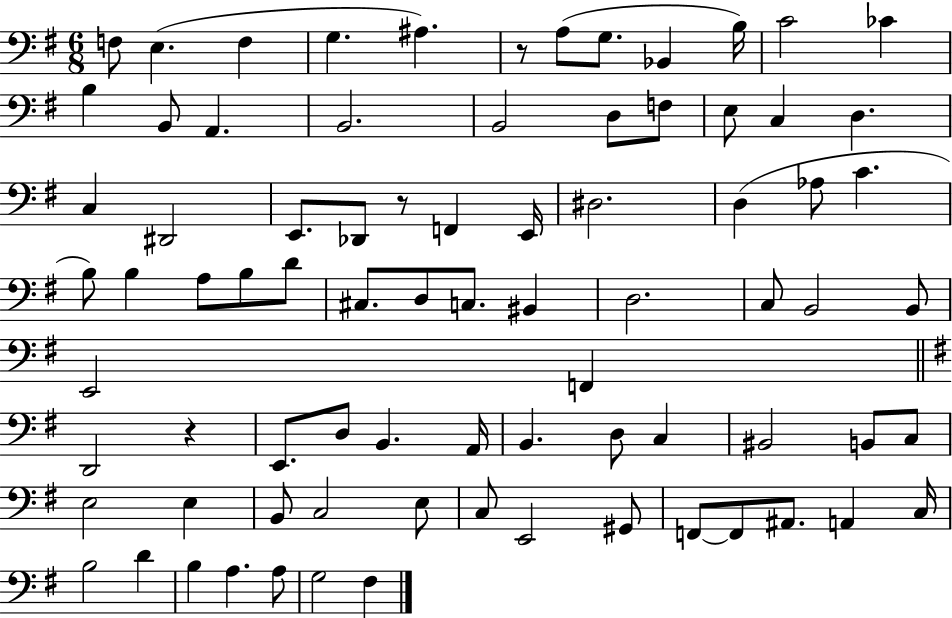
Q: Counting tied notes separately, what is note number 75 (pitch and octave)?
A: A3